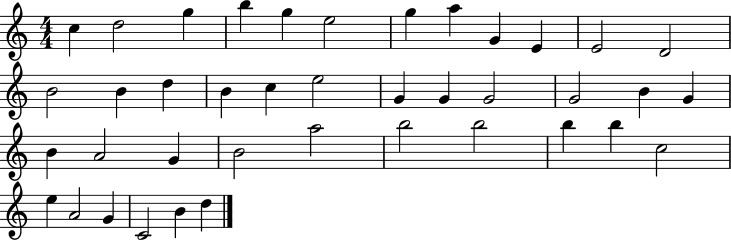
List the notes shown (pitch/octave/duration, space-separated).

C5/q D5/h G5/q B5/q G5/q E5/h G5/q A5/q G4/q E4/q E4/h D4/h B4/h B4/q D5/q B4/q C5/q E5/h G4/q G4/q G4/h G4/h B4/q G4/q B4/q A4/h G4/q B4/h A5/h B5/h B5/h B5/q B5/q C5/h E5/q A4/h G4/q C4/h B4/q D5/q